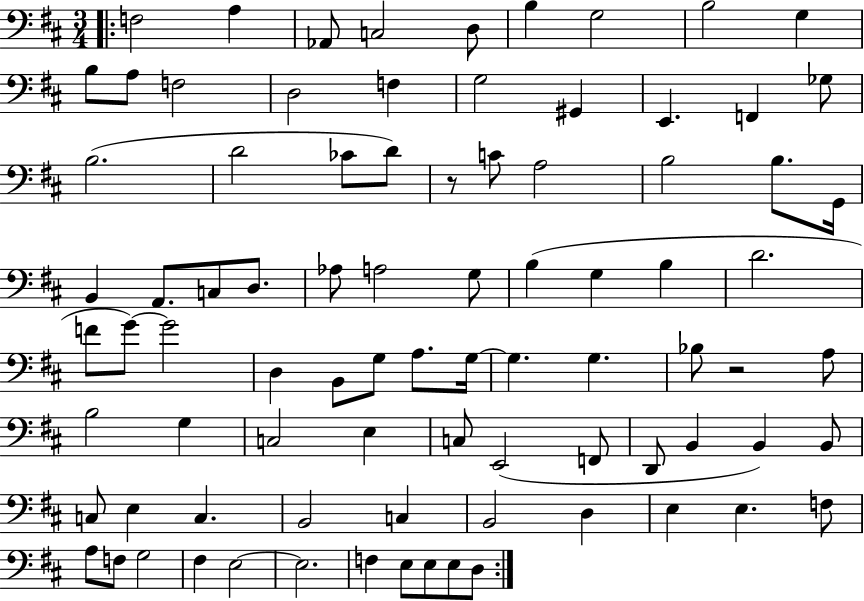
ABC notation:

X:1
T:
M:3/4
L:1/8
K:D clef=bass
|: =F,4 A,2 | _A,, =C,4 D, | B,2 G,4 | B,4 G,2 |
B, A, =F,4 | D,4 =F,2 | G,4 ^G,,2 | E,,3 =F,,2 _G, |
(B,6 | D4 _C D) | z =C A,4 | B,4 B,3/2 G,,/2 |
B,,2 A,,3/2 =C, D,3/2 | _A, =A,4 G, | (B,2 G,2 B,2 | D6 |
=F G-) G4 | D,2 B,, G, A,3/2 G,/2- | G,3 G,3 | _B, z4 A, |
B,4 G,2 | =C,4 E,2 | =C, (E,,4 =F,, | D,, B,,2 B,,2) B,, |
=C, E,2 =C,3 | B,,4 =C,2 | B,,4 D,2 | E,2 E,3 =F, |
A, =F, G,4 | F,2 E,4- | E,6 | =F,2 E, E, E, D, :|